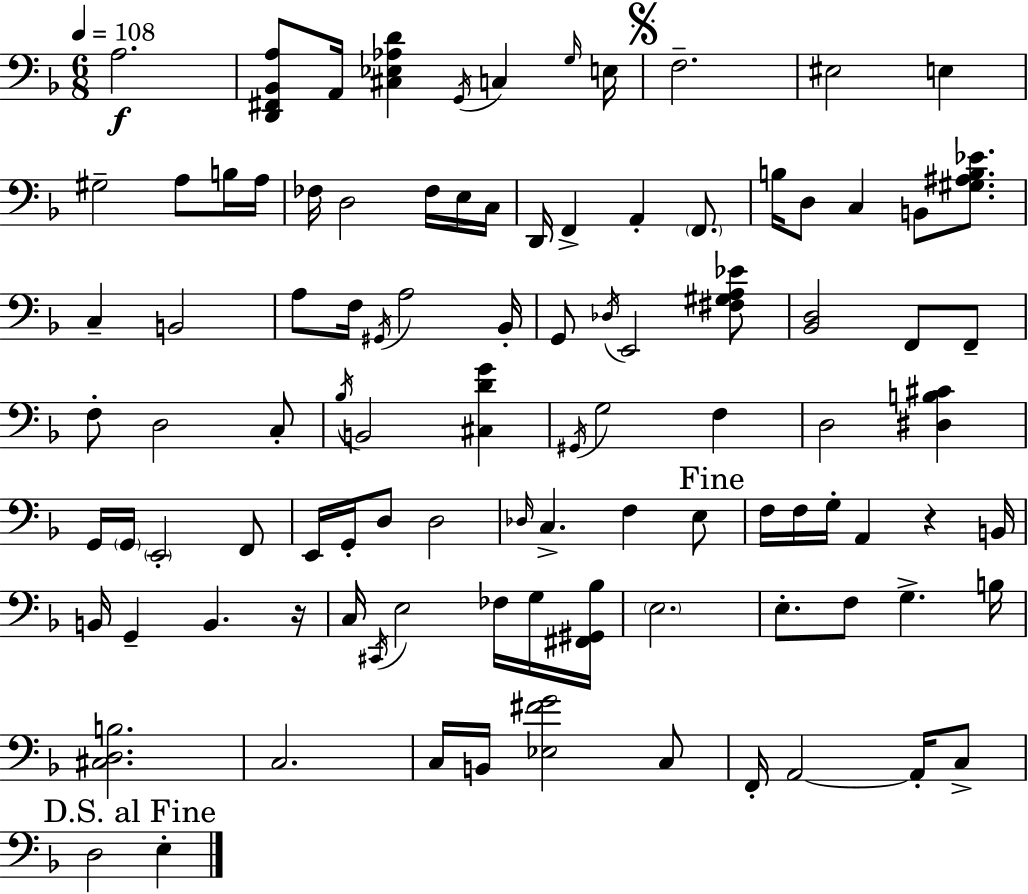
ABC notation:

X:1
T:
M:6/8
L:1/8
Q:1/4=108
K:Dm clef=bass
!f!A,6 | [D,,^F,,B,,A,] A,,/2 [^C,_E,_A,D]2 {/G,,/2} =C,2 {G,/2} =E,/2 !segno!| !tenuto!F,6 | ^E,4 =E,2 |
!tenuto!^G,4 A, =B,/2 A,/2 | _F,/2 D,4 _F,/2 E,/2 C,/2 | D,,/2 !accent!F,,2 .A,,2 F,,3/2 | =B,/2 D, C,2 =B,, [^G,^A,=B,_E]3/2 |
!tenuto!C,2 =B,,4 | A, F,/2 {/^G,,/2} A,4 .B,,/2 | G,, {/_D,/2} E,,4 [^F,^G,A,_E] | [B,,D,]4 F,, !tenuto!F,, |
.F, D,4 .C, | {/B,/2} =B,,4 [^C,DG]2 | {/^G,,/2} =G,4 F,2 | D,4 [^D,=B,^C]2 |
G,,/2 G,,/2 .E,,4 F,, | E,,/2 .G,,/2 D, D,4 | {_D,/2} !accent!C,3 F,2 E, "^Fine"| F,/2 F,/2 .G,/2 A,,2 z2 =B,,/2 |
=B,,/2 !tenuto!G,,2 =B,,3 z/2 | C,/2 {/^C,,/2} E,4 _F,/2 G,/2 [^F,,^G,,B,]/2 | E,6 | .E,3/2 F, !accent!G,3 =B,/2 |
[^C,D,=B,]6 | C,6 | C,/2 =B,,/2 [_E,^FG]4 C, | .F,,/2 A,,4- .A,,/2 !accent!C, |
D,4 .E,2 "^D.S. al Fine"|]